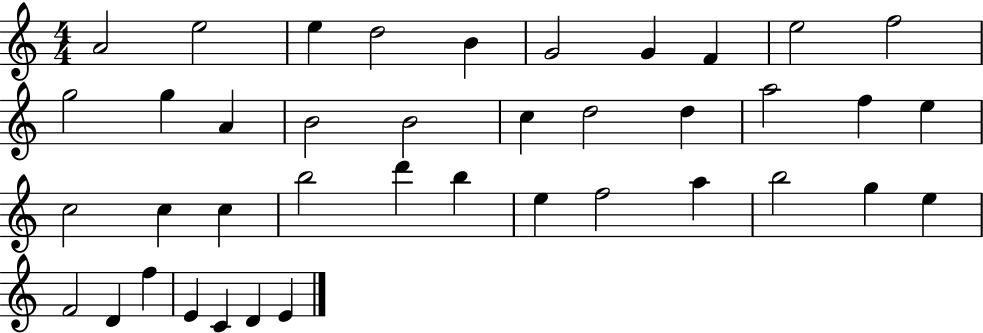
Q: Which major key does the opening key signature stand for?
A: C major